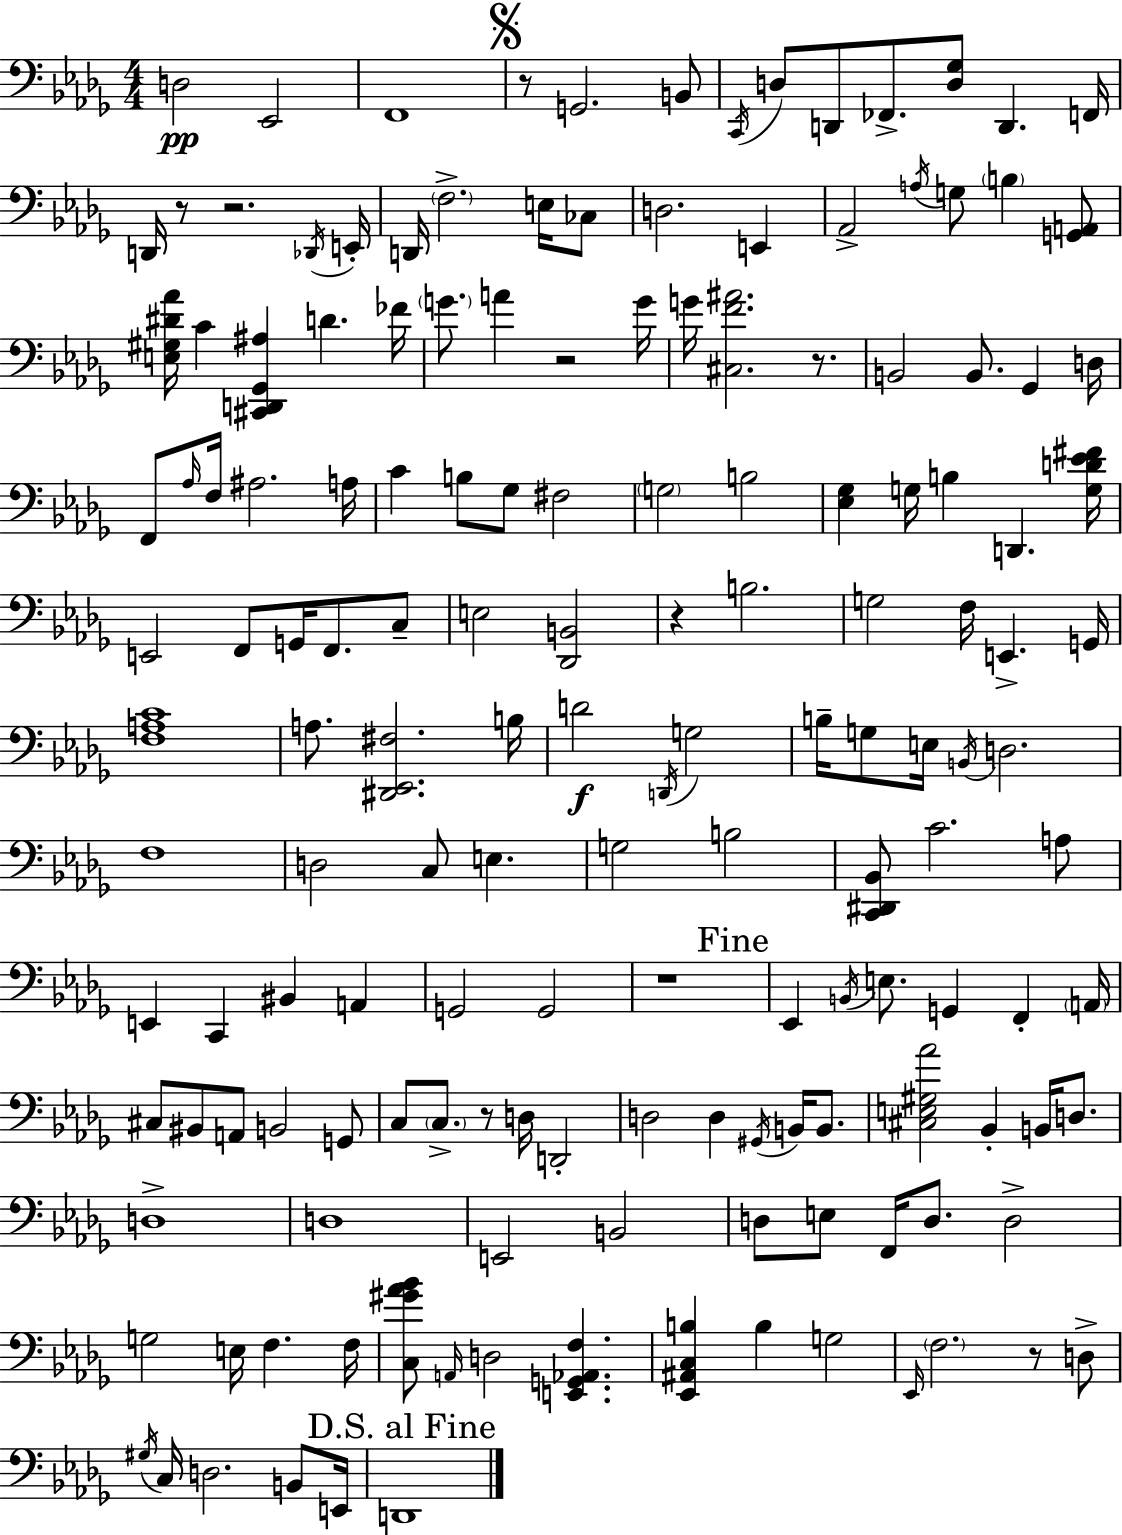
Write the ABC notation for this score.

X:1
T:
M:4/4
L:1/8
K:Bbm clef=bass
!pp!=D,4 E,,4 | F,,8 !segno!| z =G,,6 =B,, | {/C,,/2} =D, =D,, !accent!_F,,3/2 [=D,G,] =D,,3 =F,,/2 |
=D,,/2 z z6 {/_D,,/2} .=E,,/2 | =D,,/2 !accent!F,6 =E,/2 _C, | =D,6 =E,,2 | !accent!A,,4 {/=A,/2} =G, =B,2 [=G,,=A,,] |
[=E,^G,^DA]/2 C2 [^C,,=D,,_G,,^A,]2 =D3 _F/2 | =G3/2 =A2 z4 =G/2 | =G/2 [^C,F^A]6 z3/2 | =B,,4 =B,,3/2 G,,2 =D,/2 |
F,, {A,/2} F,/2 ^A,6 =A,/2 | C2 =B, G, ^F,4 | =G,4 =B,4 | [E,G,]2 =G,/2 =B,2 =D,,3 [=G,=DE^F]/2 |
=E,,4 F,, =G,,/2 F,,3/2 !tenuto!C, | =E,4 [D,,=B,,]4 | z2 =B,6 | =G,4 F,/2 !accent!=E,,3 =G,,/2 |
[F,=A,C]8 | =A,3/2 [^D,,E,,^F,]6 =B,/2 | !f!=D4 {/=D,,/2} =G,4 | !tenuto!=B,/2 =G, =E,/2 {/=B,,/2} =D,6 |
F,8 | =D,4 C, =E,3 | =G,4 =B,4 | [C,,^D,,B,,] C6 =A, |
=E,,2 C,,2 ^B,,2 =A,,2 | =G,,4 =G,,4 | z8 "^Fine"| E,,2 {/=B,,/2} =E,3/2 =G,,2 .F,,2 =A,,/2 |
^C, ^B,, =A,, =B,,4 =G,, | C, !accent!C,3/2 z =D,/2 .=D,,4 | =D,4 =D,2 {/^G,,/2} =B,,/2 =B,,3/2 | [^C,=E,^G,A]4 .B,,2 =B,,/2 =D,3/2 |
!accent!=D,8 | =D,8 | =E,,4 =B,,4 | =D, =E, F,,/2 =D,3/2 !accent!=D,4 |
=G,4 =E,/2 F,3 F,/2 | [C,^GAB] {=A,,/2} =D,4 [=E,,=G,,_A,,F,]3 | [E,,^A,,C,=B,]2 =B,2 =G,4 | {E,,/2} F,6 z !accent!=D, |
{/^G,/2} C,/2 =D,6 =B,, =E,,/2 | =D,,8 "^D.S. al Fine"|]